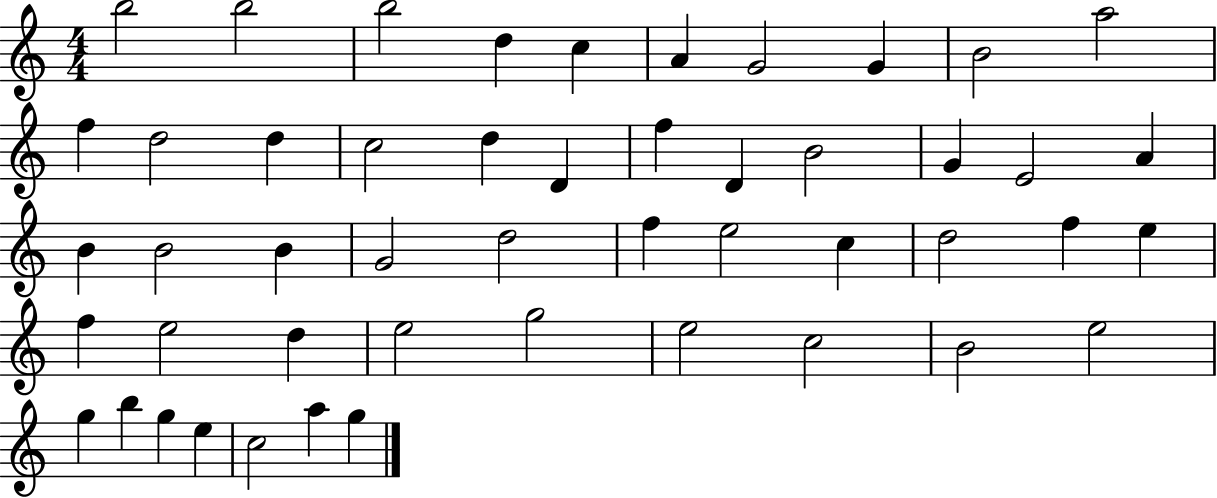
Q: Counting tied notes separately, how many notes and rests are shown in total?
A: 49